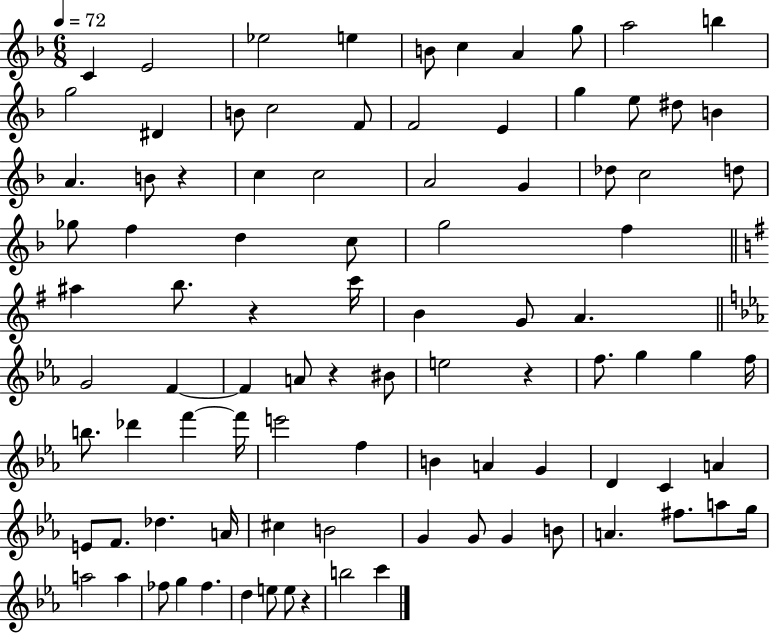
{
  \clef treble
  \numericTimeSignature
  \time 6/8
  \key f \major
  \tempo 4 = 72
  c'4 e'2 | ees''2 e''4 | b'8 c''4 a'4 g''8 | a''2 b''4 | \break g''2 dis'4 | b'8 c''2 f'8 | f'2 e'4 | g''4 e''8 dis''8 b'4 | \break a'4. b'8 r4 | c''4 c''2 | a'2 g'4 | des''8 c''2 d''8 | \break ges''8 f''4 d''4 c''8 | g''2 f''4 | \bar "||" \break \key g \major ais''4 b''8. r4 c'''16 | b'4 g'8 a'4. | \bar "||" \break \key c \minor g'2 f'4~ | f'4 a'8 r4 bis'8 | e''2 r4 | f''8. g''4 g''4 f''16 | \break b''8. des'''4 f'''4~ f'''16 | e'''2 f''4 | b'4 a'4 g'4 | d'4 c'4 a'4 | \break e'8 f'8. des''4. a'16 | cis''4 b'2 | g'4 g'8 g'4 b'8 | a'4. fis''8. a''8 g''16 | \break a''2 a''4 | fes''8 g''4 fes''4. | d''4 e''8 e''8 r4 | b''2 c'''4 | \break \bar "|."
}